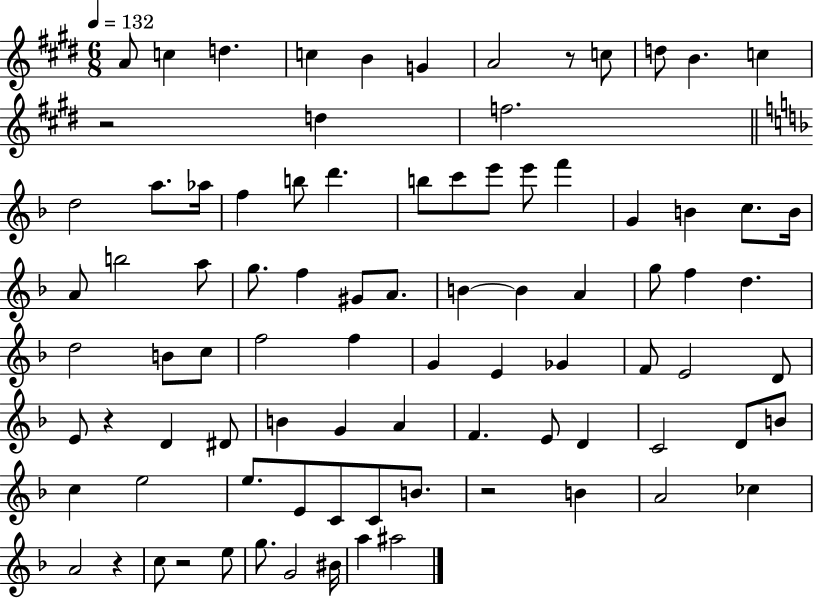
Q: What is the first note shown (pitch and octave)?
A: A4